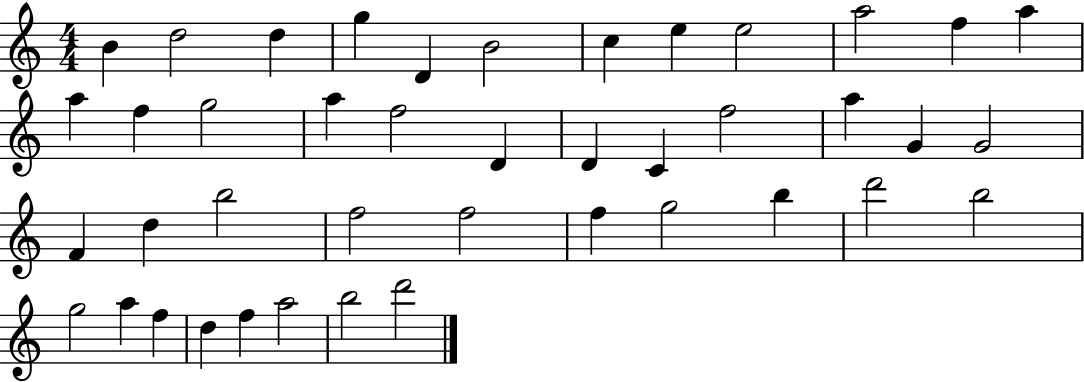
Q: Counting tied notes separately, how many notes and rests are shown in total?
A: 42